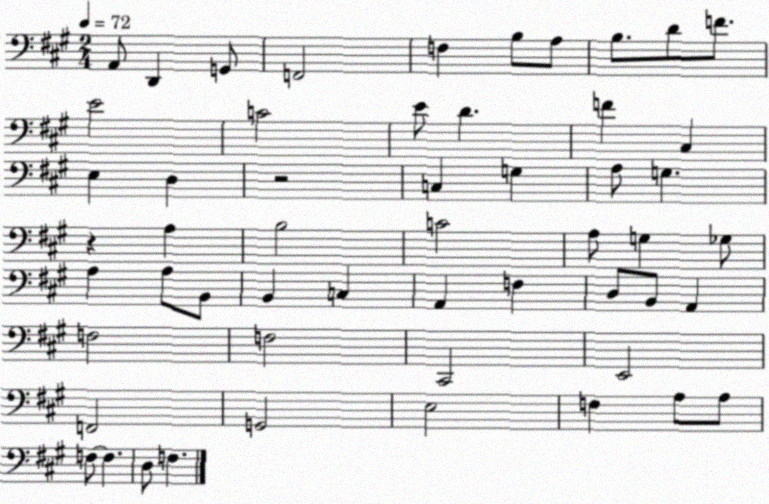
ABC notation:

X:1
T:
M:2/4
L:1/8
Q:1/4=72
K:A clef=bass
A,, D,,2 =G,, | =F,,4 | =F,2 B, A, | B,3/2 D =F3/2 |
E4 | =C4 | E D3 | =F2 C,2 |
E,2 D,2 | z4 | =C,2 =G,2 | A, =G,3 |
z2 A,2 | B,4 | =C4 | A, =G,2 _G, |
A,2 A, B,, | B,,2 =C,2 | A,,2 =F,2 | D, B,, A,,2 |
=F,4 | =F,4 | C,,4 | E,,4 |
=F,,4 | =G,,4 | E,4 | =F,2 A, A, |
=F,- =F,3 | D, =F,3 |]